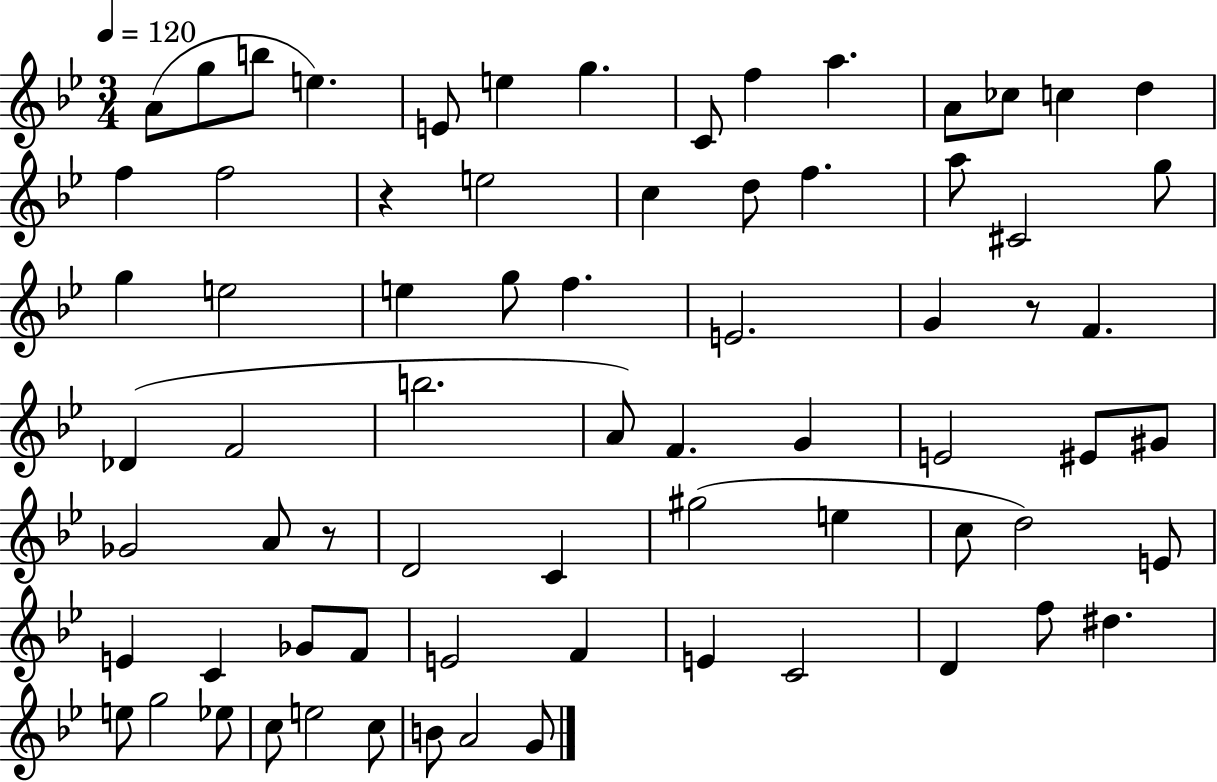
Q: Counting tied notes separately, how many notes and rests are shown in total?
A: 72